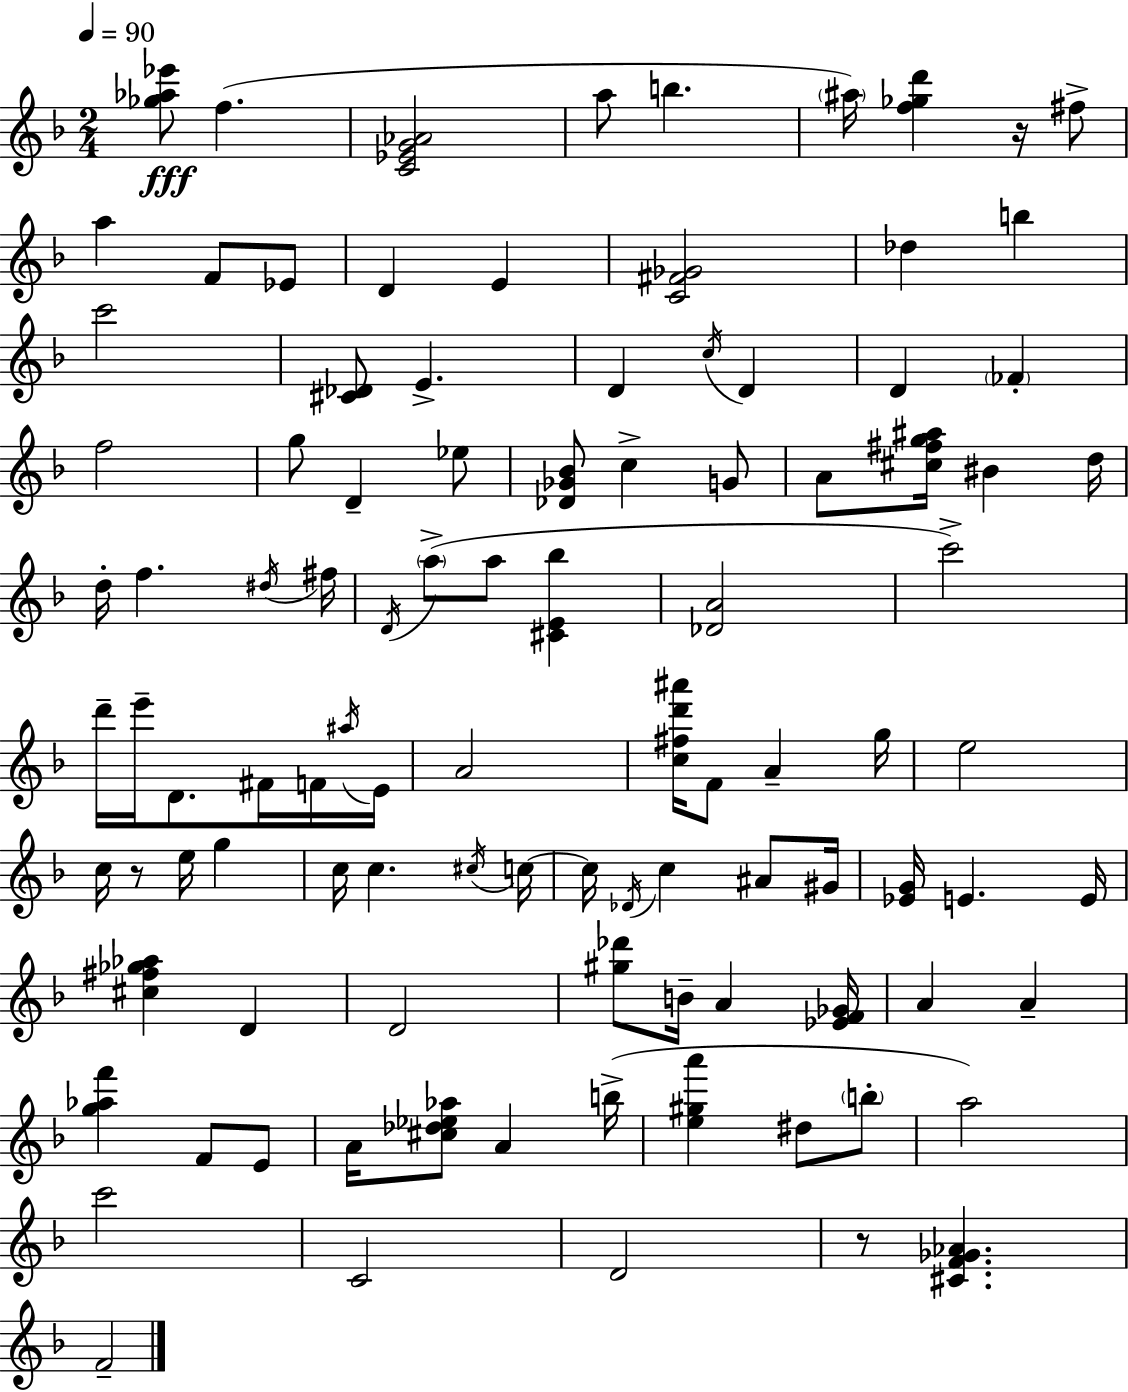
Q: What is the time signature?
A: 2/4